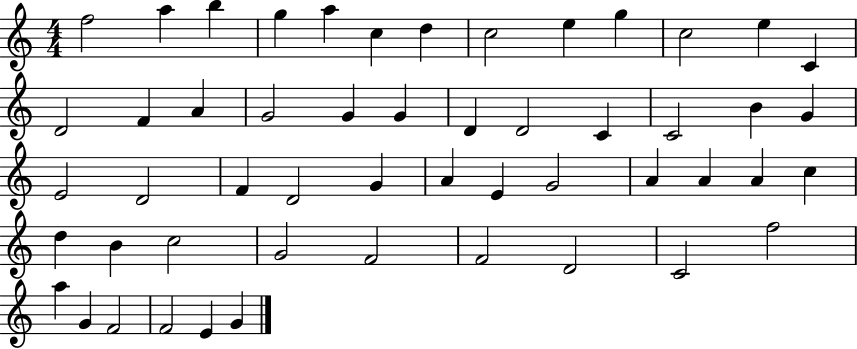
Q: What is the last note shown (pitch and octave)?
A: G4